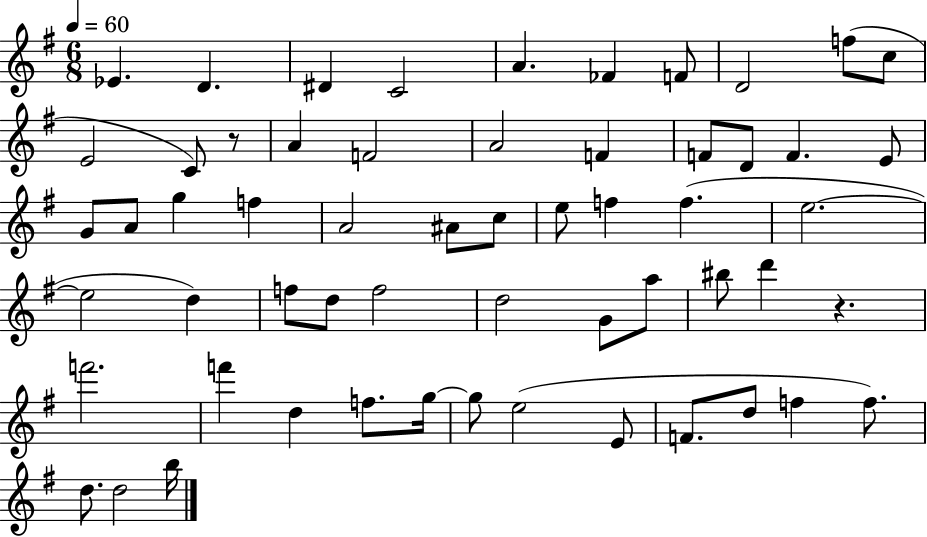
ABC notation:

X:1
T:
M:6/8
L:1/8
Q:1/4=60
K:G
_E3 D3 | ^D2 C4 | A3 _F2 =F | D4 (=f c |
E4 C) z | A2 =F4 | A4 =F2 | =F D =F3 E |
G A g2 =f2 | A4 ^A c | e =f2 (=f3 | e6- |
e4 d2) | =f d =f4 | d4 G a | ^b d'2 z3 |
=f'6 | =f'2 d2 =f3/2 g/2- | g (e4 E | =F3/2 d =f2 =f3/2) |
d3/2 d4 b/2 |]